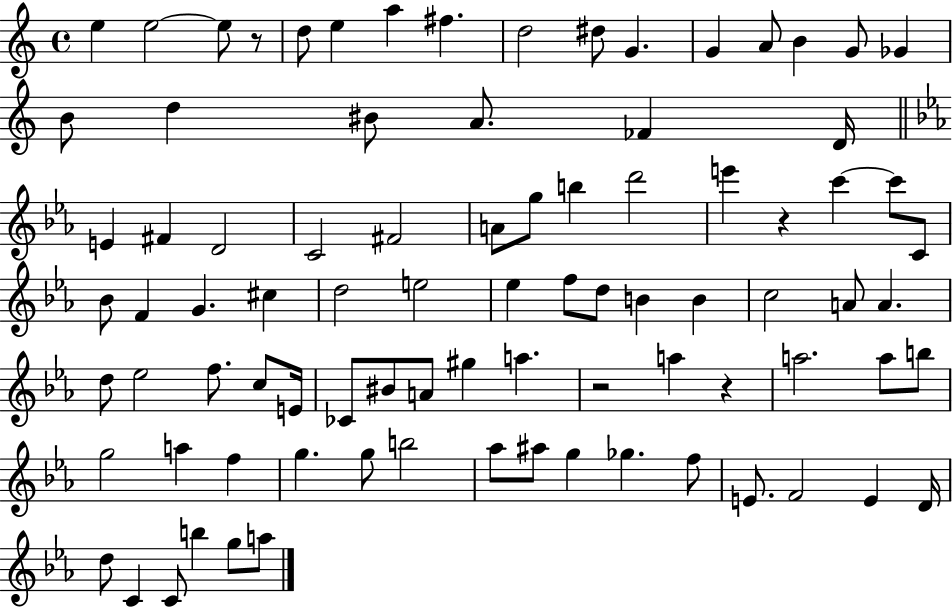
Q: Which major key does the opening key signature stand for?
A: C major